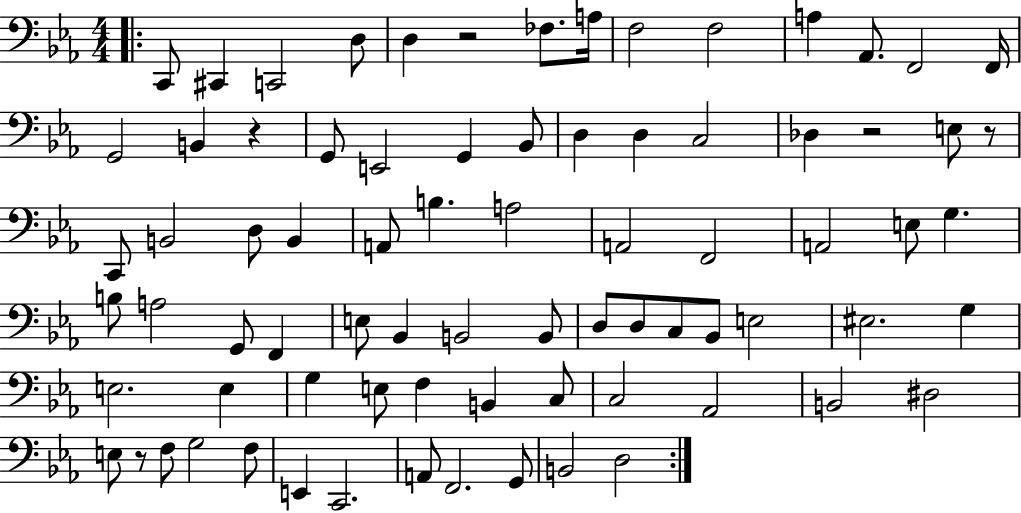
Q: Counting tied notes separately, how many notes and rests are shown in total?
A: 78